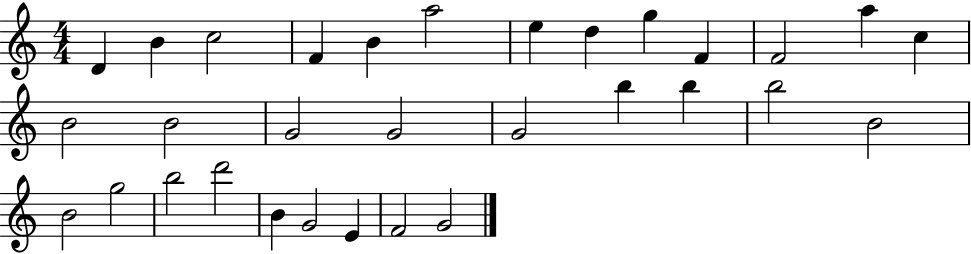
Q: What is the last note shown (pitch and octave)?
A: G4